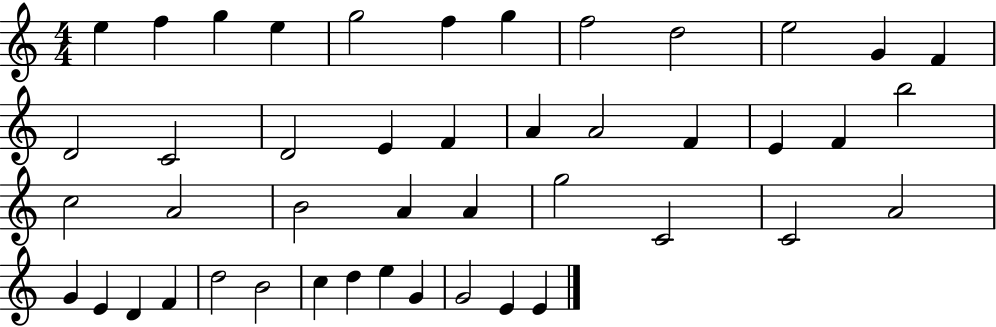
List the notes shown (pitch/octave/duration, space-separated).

E5/q F5/q G5/q E5/q G5/h F5/q G5/q F5/h D5/h E5/h G4/q F4/q D4/h C4/h D4/h E4/q F4/q A4/q A4/h F4/q E4/q F4/q B5/h C5/h A4/h B4/h A4/q A4/q G5/h C4/h C4/h A4/h G4/q E4/q D4/q F4/q D5/h B4/h C5/q D5/q E5/q G4/q G4/h E4/q E4/q